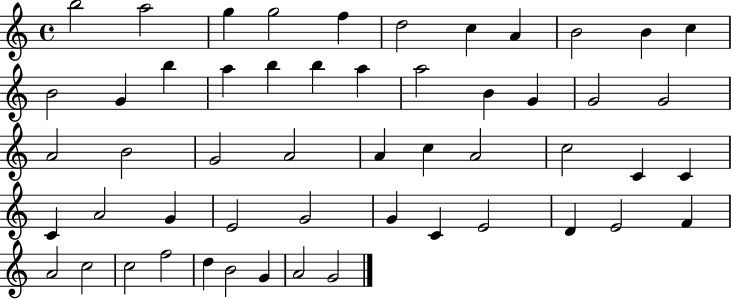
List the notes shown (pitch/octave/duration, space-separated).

B5/h A5/h G5/q G5/h F5/q D5/h C5/q A4/q B4/h B4/q C5/q B4/h G4/q B5/q A5/q B5/q B5/q A5/q A5/h B4/q G4/q G4/h G4/h A4/h B4/h G4/h A4/h A4/q C5/q A4/h C5/h C4/q C4/q C4/q A4/h G4/q E4/h G4/h G4/q C4/q E4/h D4/q E4/h F4/q A4/h C5/h C5/h F5/h D5/q B4/h G4/q A4/h G4/h